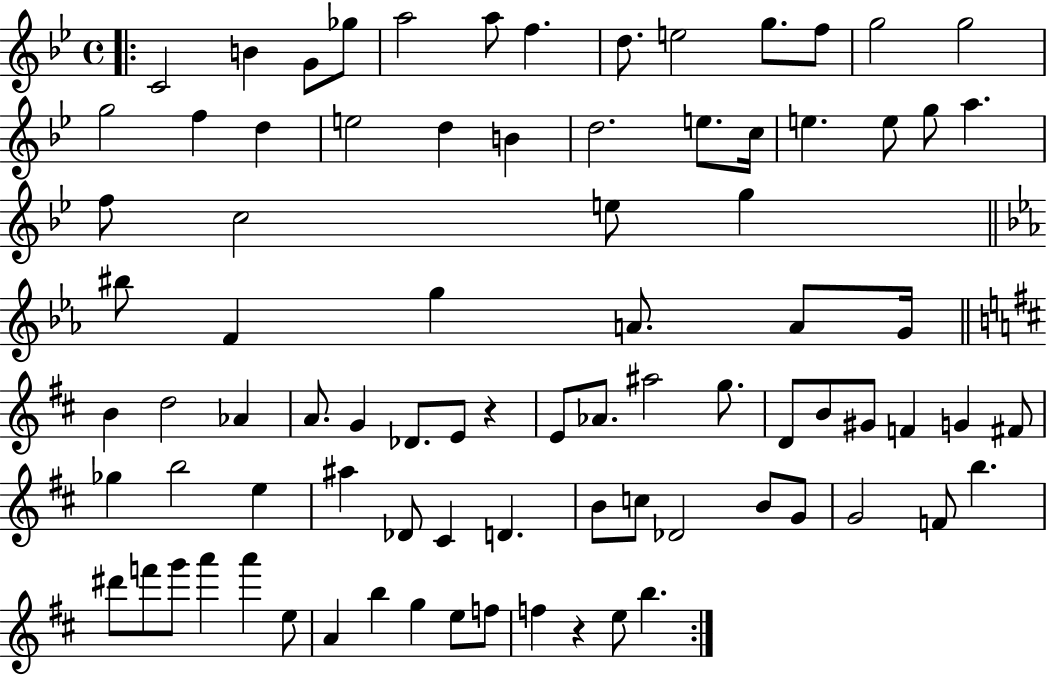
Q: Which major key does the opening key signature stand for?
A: Bb major